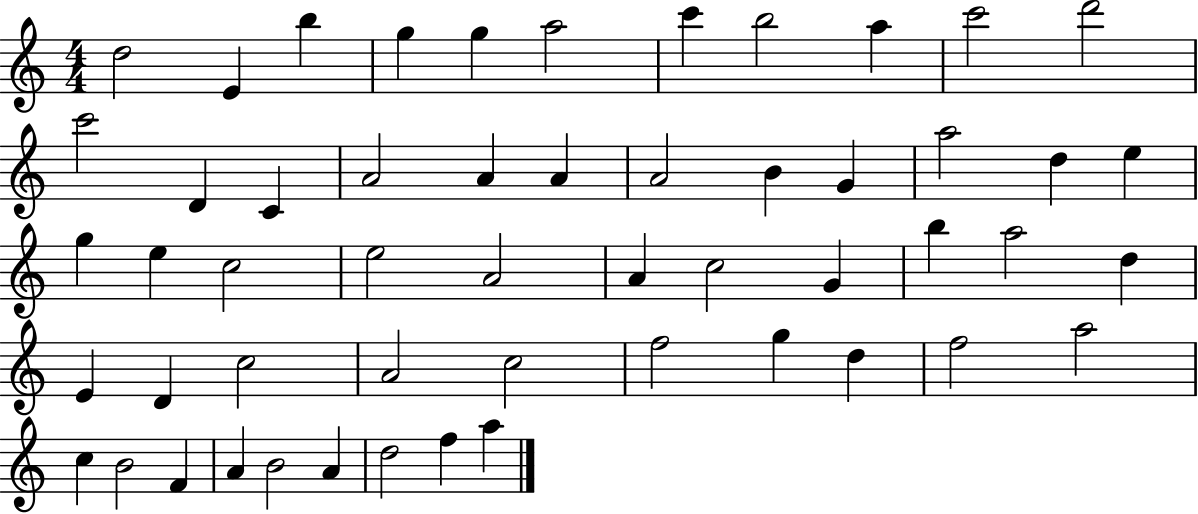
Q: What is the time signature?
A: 4/4